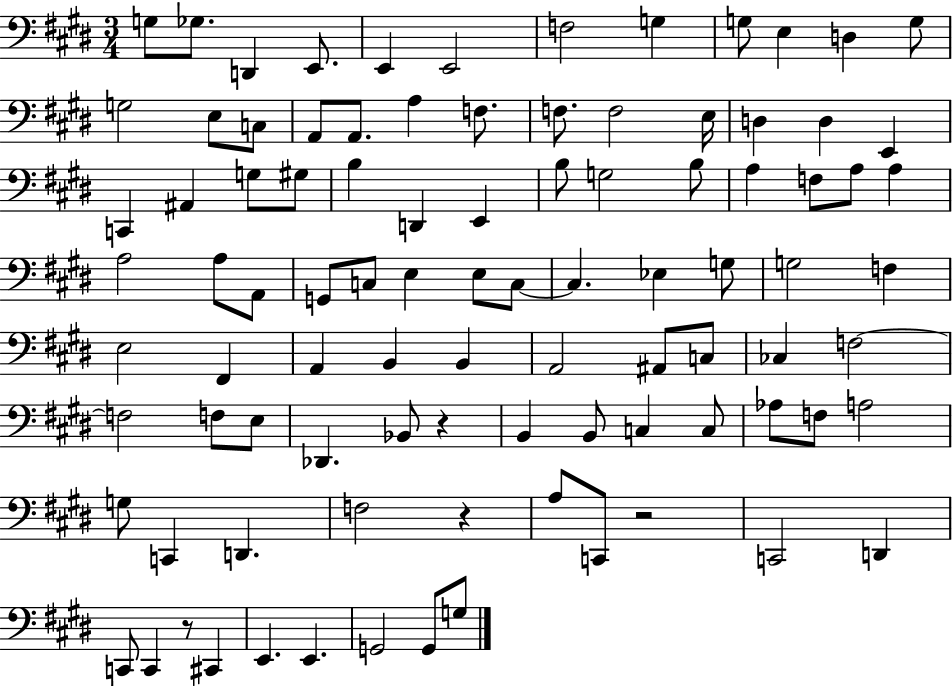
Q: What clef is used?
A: bass